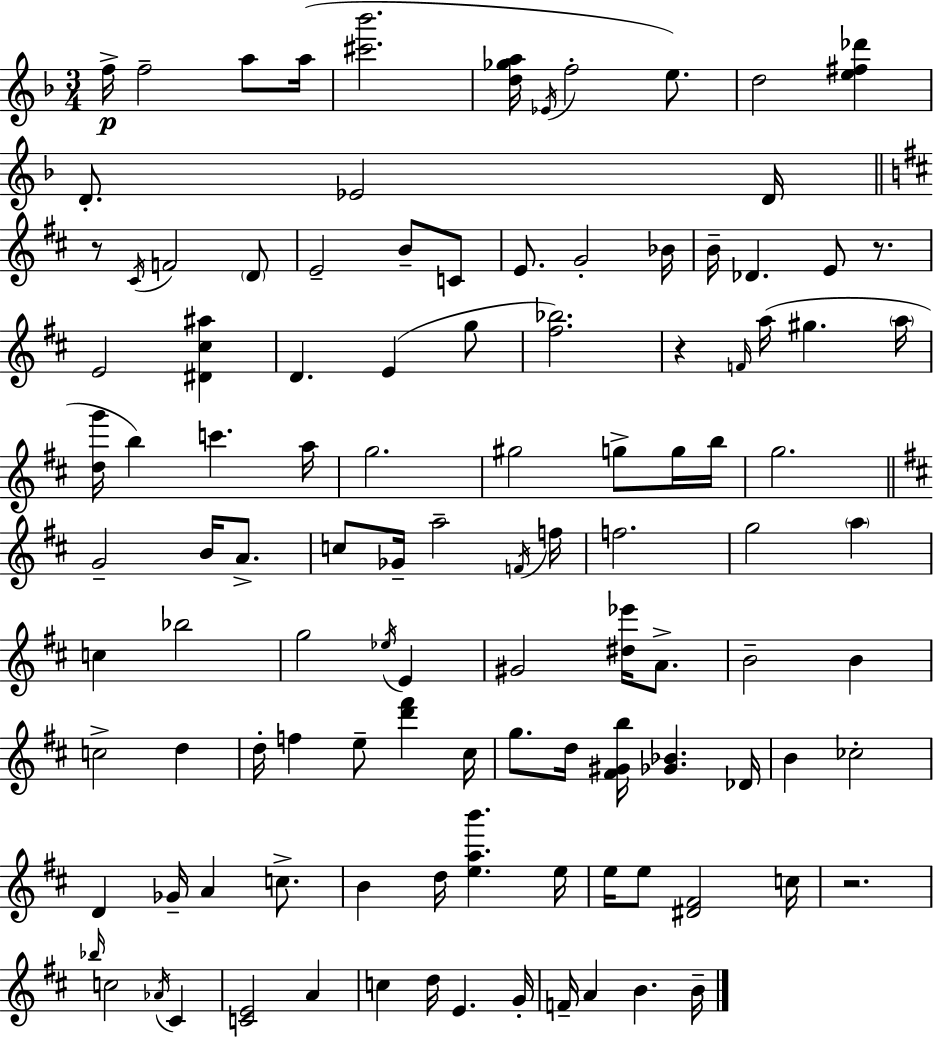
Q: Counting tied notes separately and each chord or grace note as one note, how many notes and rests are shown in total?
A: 111